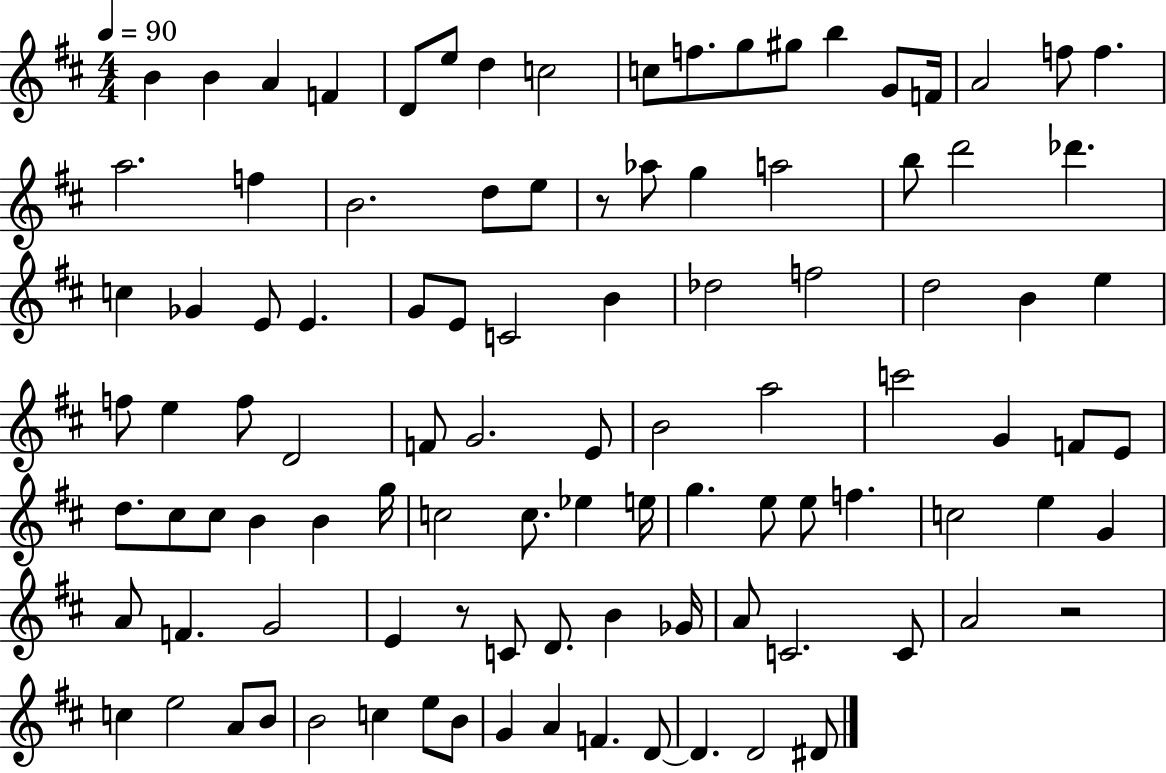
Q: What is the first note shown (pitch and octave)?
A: B4